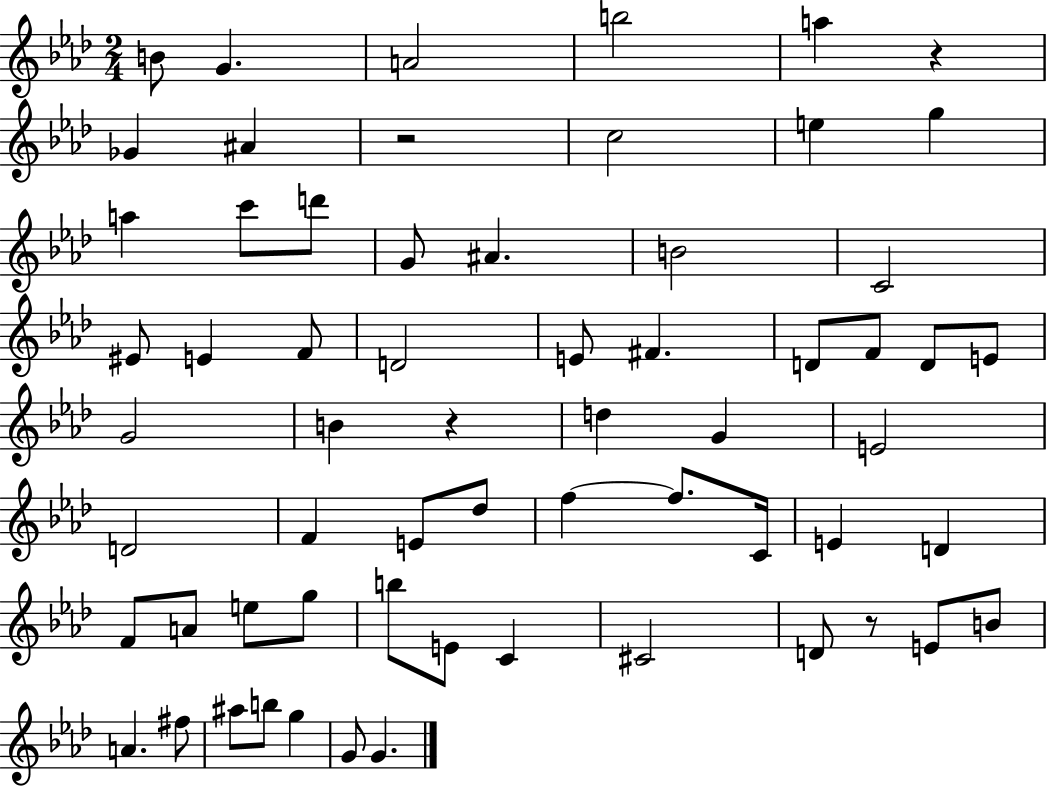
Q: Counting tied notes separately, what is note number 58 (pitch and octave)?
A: G4